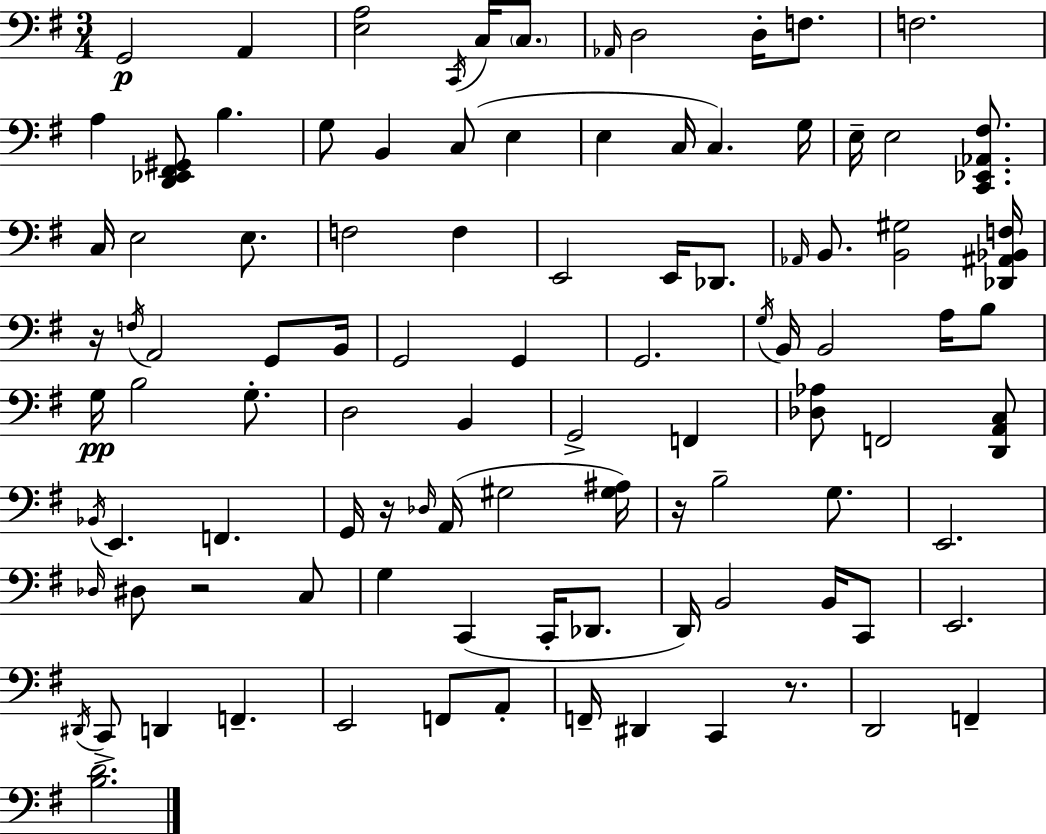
X:1
T:
M:3/4
L:1/8
K:Em clef=bass
!p!G,,4 A,,2 | [E,A,]4 {/C,,/2} C,/2 C,3/2 | {_A,,/2} D,4 .D,/2 =F,3/2 | =F,6 |
A,2 [D,,_E,,F,,^G,,] B,3 | G, B,,2 (C, E,2 | E,2 C,/2 C,3) G,/2 | !tenuto!E,/2 E,4 [C,,_E,,_A,,F,]3/2 |
C,/2 E,4 E,3/2 | =F,4 =F,2 | E,,4 E,,/2 _D,,3/2 | {_A,,/2} B,,3/2 [B,,^G,]4 [_D,,^A,,_B,,=F,]/2 |
z/2 {/=F,/2} A,,4 G,, B,,/2 | G,,4 G,,2 | G,,6 | {/G,/2} B,,/2 B,,4 A,/2 B, |
!pp!G,/2 B,4 .G,3/2 | D,4 B,,2 | !accent!G,,4 =F,,2 | [_D,_A,] =F,,4 [=D,,=A,,C,] |
{/_B,,/2} E,,3 =F,,3 | G,,/2 z/2 {_D,/2} (A,,/2 ^G,4 [^G,^A,]/2) | z/2 !tenuto!B,4 G,3/2 | E,,6 |
{_D,/2} ^D, z4 C, | G,2 (C,,2 .C,,/2 _D,,3/2 | D,,/2) B,,4 B,,/2 C,, | E,,6 |
{/^D,,/2} !accent!C,, =D,,2 !tenuto!=F,,3 | E,,4 =F,, .A,, | !tenuto!=F,,/2 ^D,,2 C,,2 z3/2 | D,,4 !tenuto!=F,,2 |
[B,D]6 |]